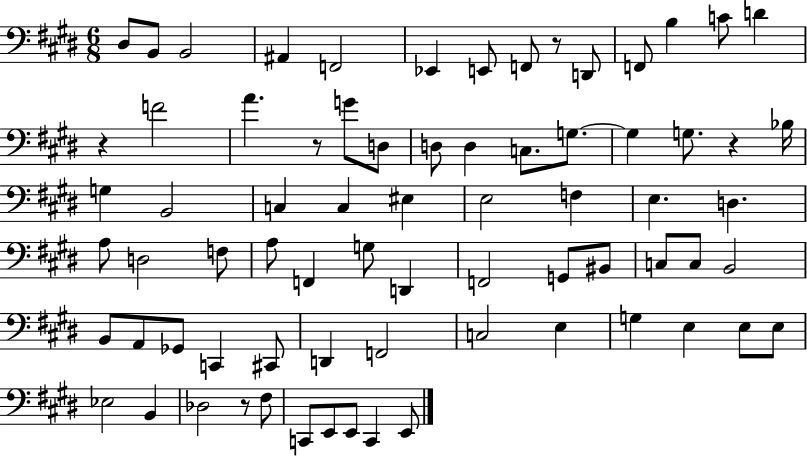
{
  \clef bass
  \numericTimeSignature
  \time 6/8
  \key e \major
  dis8 b,8 b,2 | ais,4 f,2 | ees,4 e,8 f,8 r8 d,8 | f,8 b4 c'8 d'4 | \break r4 f'2 | a'4. r8 g'8 d8 | d8 d4 c8. g8.~ | g4 g8. r4 bes16 | \break g4 b,2 | c4 c4 eis4 | e2 f4 | e4. d4. | \break a8 d2 f8 | a8 f,4 g8 d,4 | f,2 g,8 bis,8 | c8 c8 b,2 | \break b,8 a,8 ges,8 c,4 cis,8 | d,4 f,2 | c2 e4 | g4 e4 e8 e8 | \break ees2 b,4 | des2 r8 fis8 | c,8 e,8 e,8 c,4 e,8 | \bar "|."
}